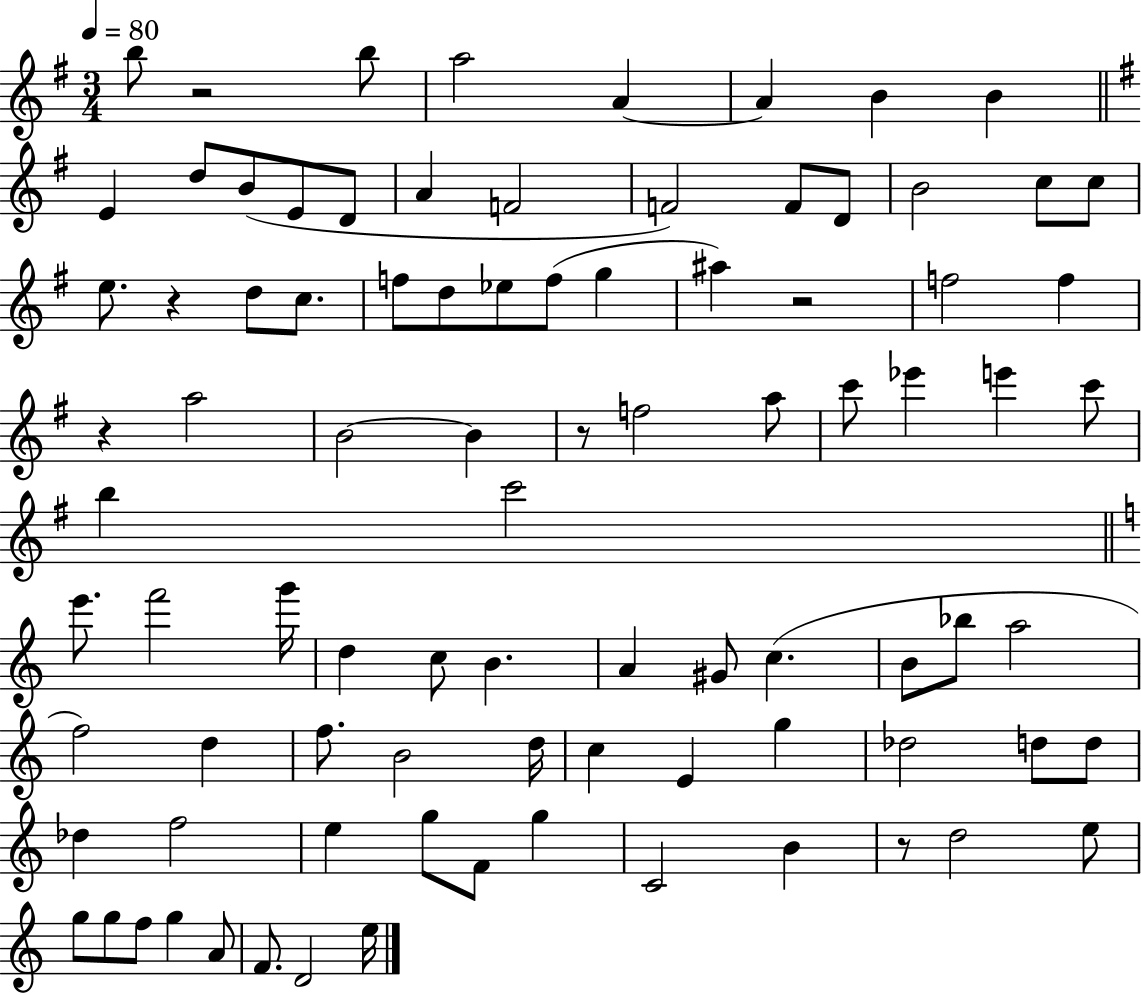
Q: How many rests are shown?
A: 6